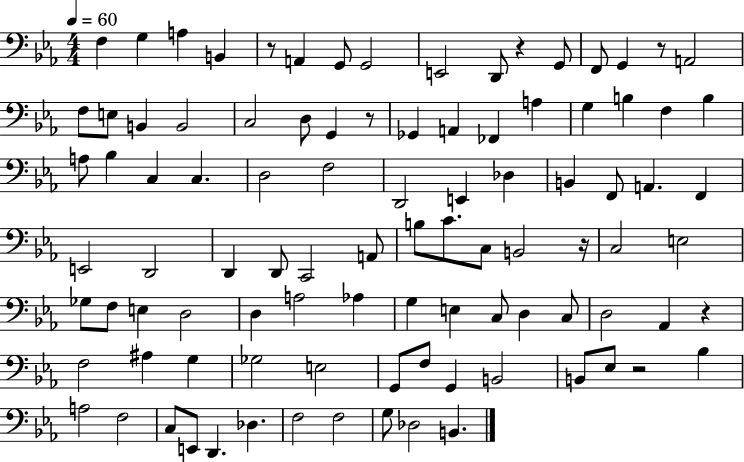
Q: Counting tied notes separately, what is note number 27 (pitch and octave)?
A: F3